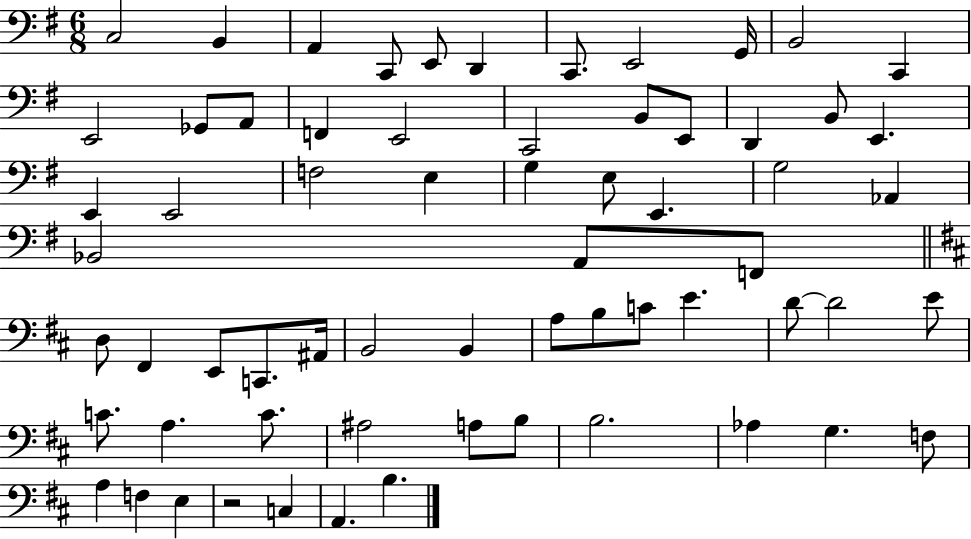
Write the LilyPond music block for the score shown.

{
  \clef bass
  \numericTimeSignature
  \time 6/8
  \key g \major
  c2 b,4 | a,4 c,8 e,8 d,4 | c,8. e,2 g,16 | b,2 c,4 | \break e,2 ges,8 a,8 | f,4 e,2 | c,2 b,8 e,8 | d,4 b,8 e,4. | \break e,4 e,2 | f2 e4 | g4 e8 e,4. | g2 aes,4 | \break bes,2 a,8 f,8 | \bar "||" \break \key d \major d8 fis,4 e,8 c,8. ais,16 | b,2 b,4 | a8 b8 c'8 e'4. | d'8~ d'2 e'8 | \break c'8. a4. c'8. | ais2 a8 b8 | b2. | aes4 g4. f8 | \break a4 f4 e4 | r2 c4 | a,4. b4. | \bar "|."
}